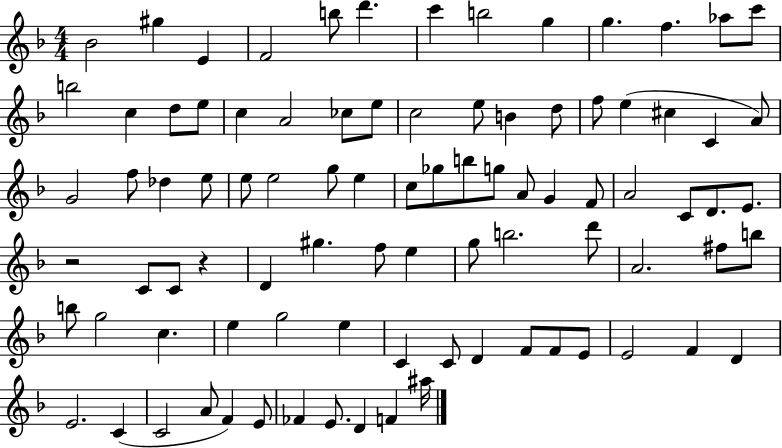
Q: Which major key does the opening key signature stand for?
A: F major